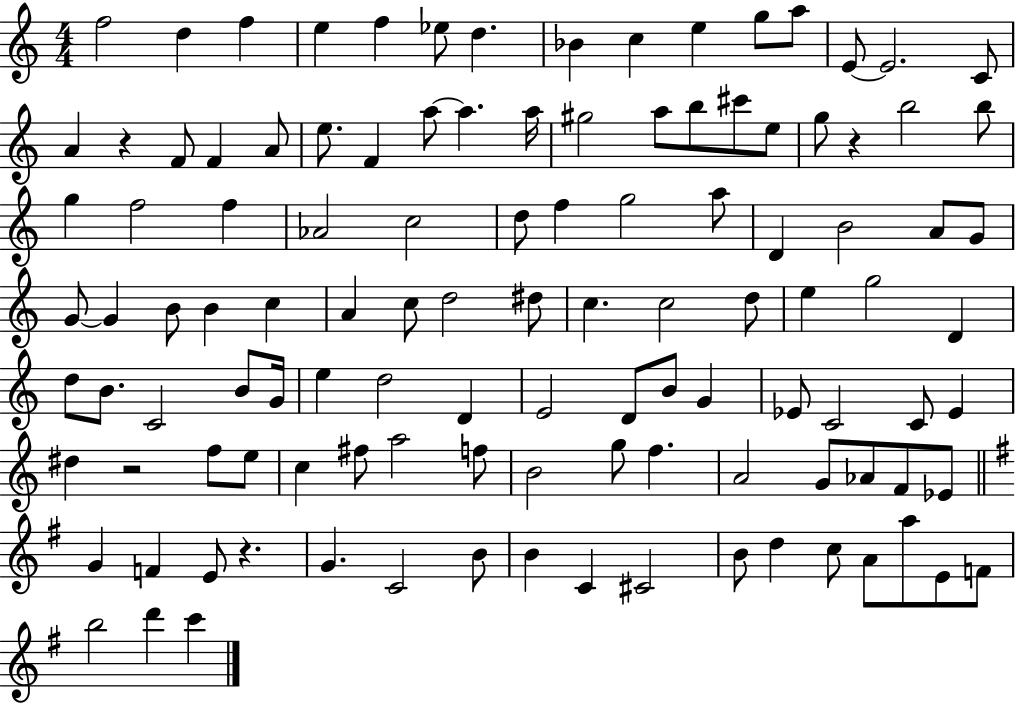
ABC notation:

X:1
T:
M:4/4
L:1/8
K:C
f4 d2 f2 | e2 f2 _e d3 | _B2 c2 e2 g a | E- E6 C |
A2 z2 F F2 A | e3/2 F2 a- a3 a/2 | ^g4 a b ^c' e | g z2 b4 b |
g2 f4 f2 | _A4 c4 | d f2 g4 a | D2 B4 A G |
G- G2 B B2 c2 | A2 c d4 ^d | c3 c4 d | e2 g4 D2 |
d B3/2 C4 B G/2 | e2 d4 D2 | E4 D B G2 | _E C4 C _E2 |
^d2 z4 f e | c2 ^f a4 =f | B4 g f3 | A4 G _A F _E ||
K:Em
G2 =F2 E z3 | G3 C4 B | B2 C2 ^C4 | B d2 c A a E =F |
b4 d'2 c'2 |]